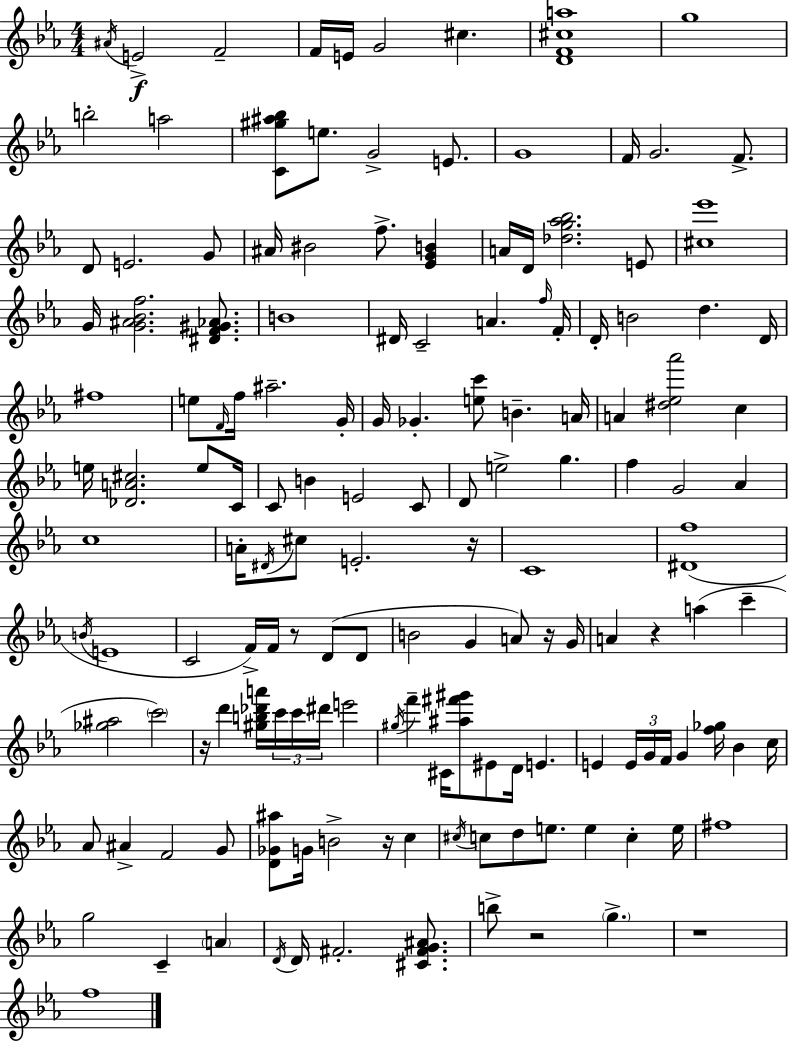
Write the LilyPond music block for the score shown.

{
  \clef treble
  \numericTimeSignature
  \time 4/4
  \key ees \major
  \acciaccatura { ais'16 }\f e'2-> f'2-- | f'16 e'16 g'2 cis''4. | <d' f' cis'' a''>1 | g''1 | \break b''2-. a''2 | <c' gis'' ais'' bes''>8 e''8. g'2-> e'8. | g'1 | f'16 g'2. f'8.-> | \break d'8 e'2. g'8 | ais'16 bis'2 f''8.-> <ees' g' b'>4 | a'16 d'16 <des'' g'' aes'' bes''>2. e'8 | <cis'' ees'''>1 | \break g'16 <g' ais' bes' f''>2. <dis' f' gis' aes'>8. | b'1 | dis'16 c'2-- a'4. \grace { f''16 } f'16-. | d'16-. b'2 d''4. d'16 | \break fis''1 | e''8 \grace { f'16 } f''16 ais''2.-- g'16-. | g'16 ges'4.-. <e'' c'''>8 b'4.-- a'16 | a'4 <dis'' ees'' aes'''>2 c''4 | \break e''16 <des' a' cis''>2. e''8 c'16 | c'8 b'4 e'2 c'8 | d'8 e''2-> g''4. | f''4 g'2 aes'4 | \break c''1 | a'16-. \acciaccatura { dis'16 } cis''8 e'2.-. r16 | c'1 | <dis' f''>1( | \break \acciaccatura { b'16 } e'1 | c'2 f'16->) f'16 r8 d'8( d'8 | b'2 g'4 a'8) r16 g'16 | a'4 r4 a''4( c'''4-- | \break <ges'' ais''>2 \parenthesize c'''2) | r16 d'''4 <gis'' b'' des''' a'''>16 \tuplet 3/2 { c'''16 c'''16 dis'''16 } e'''2 | \acciaccatura { gis''16 } f'''4-- cis'16 <ais'' fis''' gis'''>8 eis'8 d'16 e'4. | e'4 \tuplet 3/2 { e'16 g'16 f'16 } g'4 <f'' ges''>16 bes'4 c''16 | \break aes'8 ais'4-> f'2 g'8 | <d' ges' ais''>8 g'16 b'2-> r16 c''4 | \acciaccatura { cis''16 } c''8 d''8 e''8. e''4 c''4-. e''16 | fis''1 | \break g''2 c'4-- \parenthesize a'4 | \acciaccatura { d'16 } d'16 fis'2.-. <cis' fis' g' ais'>8. | b''8-> r2 \parenthesize g''4.-> | r1 | \break f''1 | \bar "|."
}